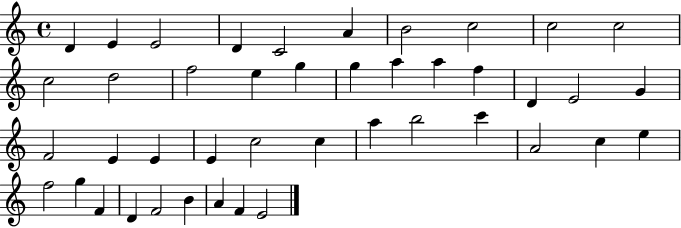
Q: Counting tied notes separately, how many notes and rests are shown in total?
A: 43